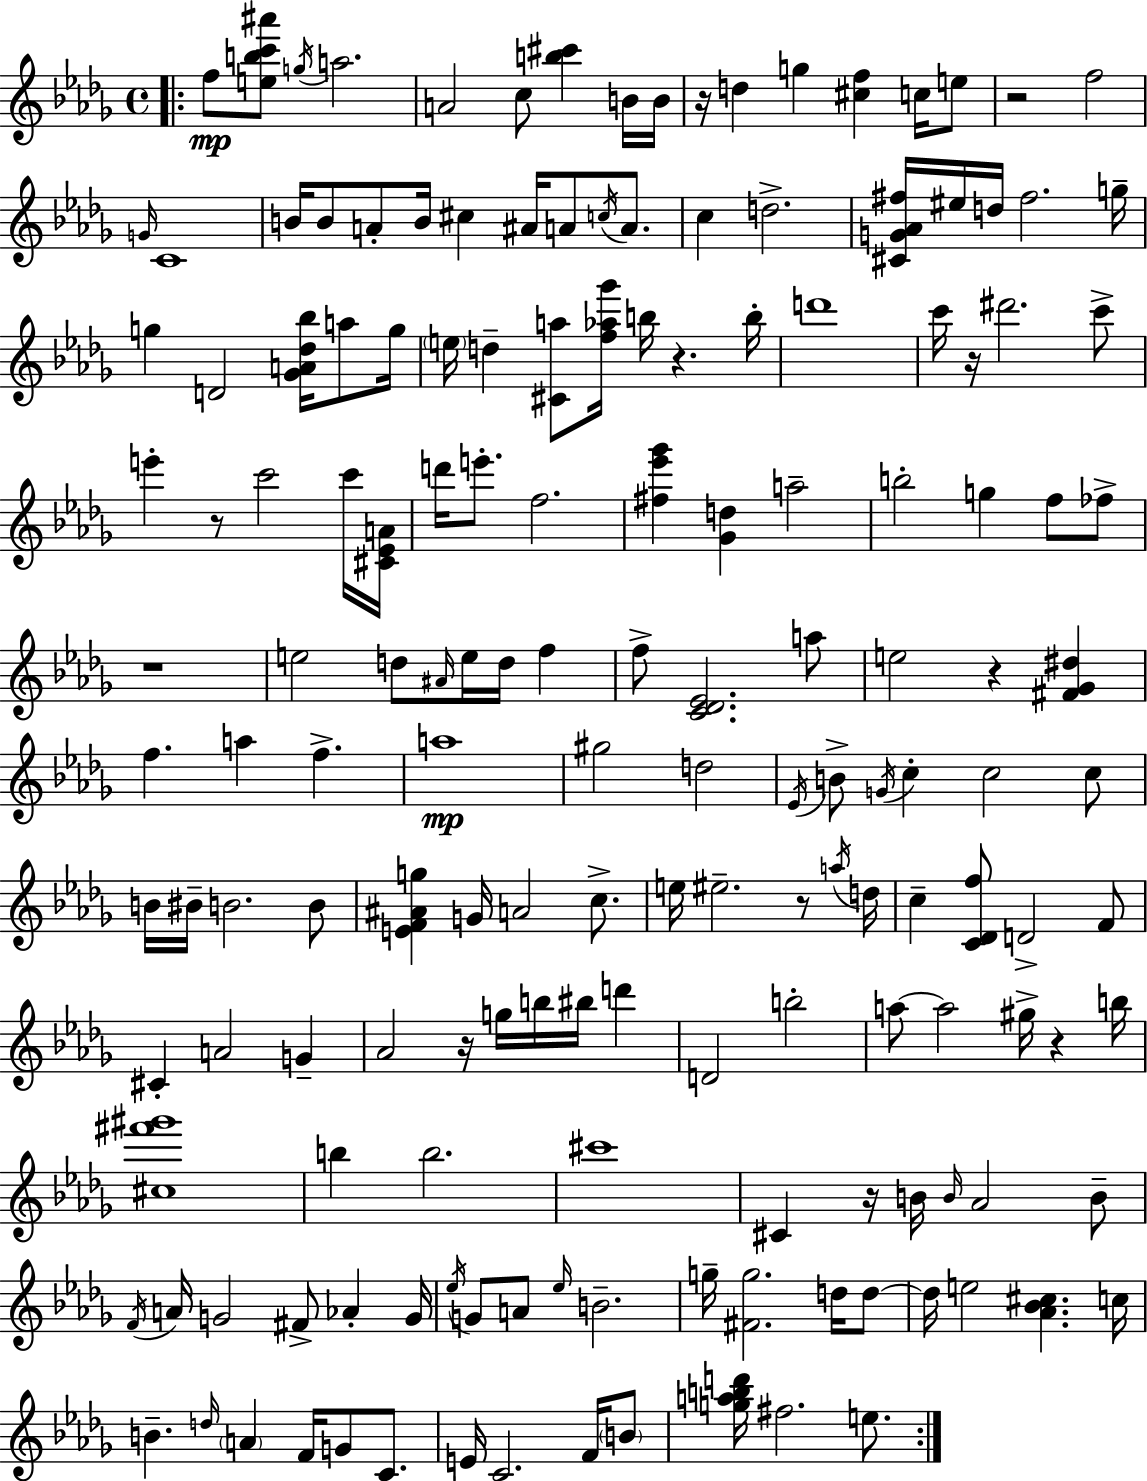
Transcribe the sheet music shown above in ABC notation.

X:1
T:
M:C
L:1/8
K:Bbm
|: !mp!f [=e=bc'^a'] {/=g/2} =a6 | =A4 c [=b^c']2 =B/2 =B/2 | z/2 =d2 =g2 [^cf]2 =c/2 =e | z4 f4 |
{=G/2} C8 | =B/2 =B .=A =B/2 ^c2 ^A/2 =A {/=c/2} =A3/2 | c2 !accent!=d6 | [^C=GA^f]/2 ^e/2 =d/2 ^f6 !tenuto!=g/2 |
=g2 =D4 [_G=A_db]/2 =a =g/2 | =e/2 !tenuto!=d2 [^C=a] [f_ag']/2 =b/2 z3 .=b/2 | =d'8 | c'/2 z/2 ^d'6 !accent!c' |
.=e'2 z c'4 c'/2 [^C_E=A]/2 | =d'/2 .=e'3/2 f6 | [^fe'g']2 [G=d]2 !tenuto!=a4 | .=b4 =g2 f !accent!_f |
z8 | =e4 =d {^A/2} =e/2 =d/2 f2 | !accent!f [CDE]6 =a | =e4 z2 [^FG^d]2 |
f3 =a2 !accent!f3 | !mp!=a8 | ^g4 =d4 | {/E/2} !accent!=B {/=G/2} .c2 c4 c |
=B/2 !tenuto!^B/2 =B6 =B | [=EF^A=g]2 =G/2 =A4 !accent!c3/2 | =e/2 !tenuto!^e6 z {/=a/2} =d/2 | !tenuto!c2 [CDf] !accent!=D4 F |
.^C2 =A4 !tenuto!=G2 | A4 z/2 =g/2 =b/2 ^b/2 =d'2 | =D4 .=b4 | =a- =a4 !accent!^g/2 z2 =b/2 |
[^c^f'^g']8 | =b2 =b6 | ^c'8 | ^C2 z/2 =B/2 {=B/2} A4 !tenuto!=B |
{/F/2} =A/2 =G4 !accent!^F ._A2 =G/2 | {/e/2} =G =A {e/2} !tenuto!=B6 | !tenuto!=g/2 [^F=g]6 =d/2 =d- | =d/2 =e4 [AB^c]3 =c/2 |
!tenuto!=B3 {=d/2} =A2 F/2 =G C3/2 | =E/2 C6 F/2 =B | [=g=a=b=d']/2 ^f6 =e3/2 :|